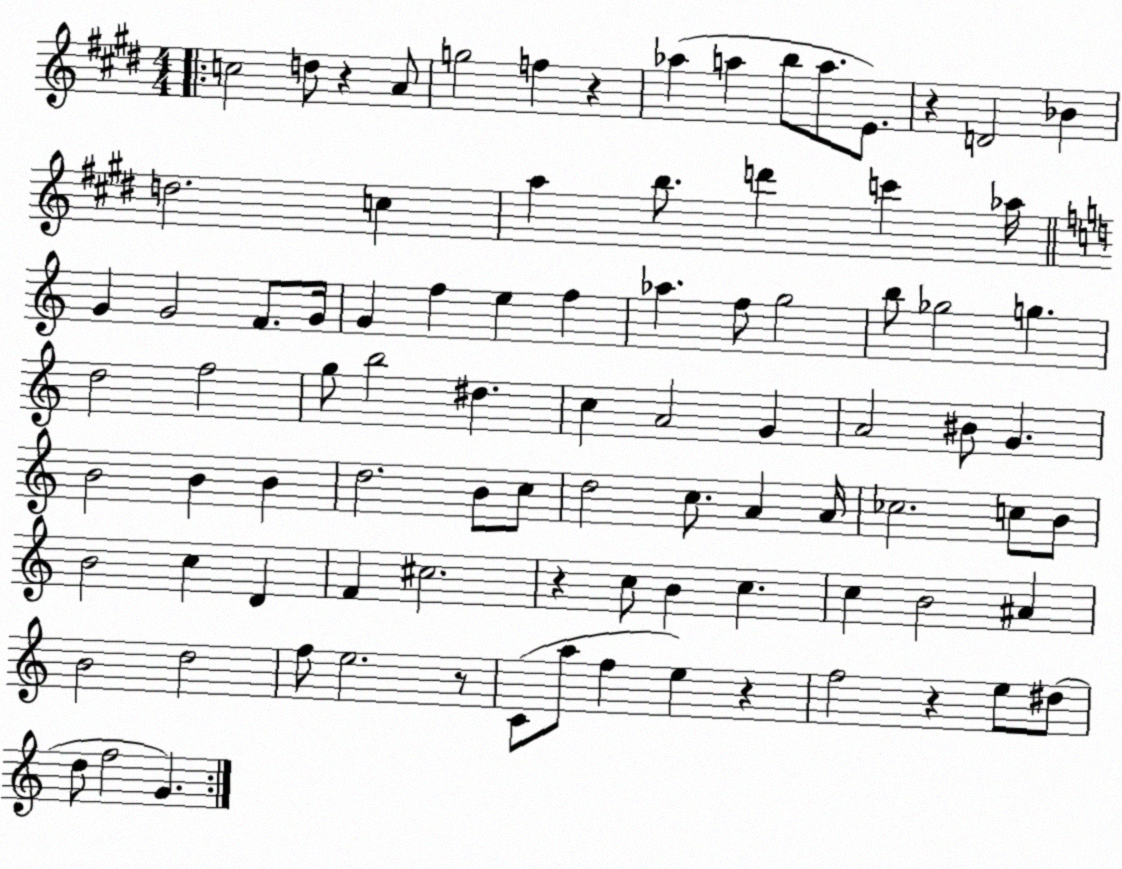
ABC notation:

X:1
T:
M:4/4
L:1/8
K:E
|: =c4 =d z2 A | =g4 =f2 z2 | (_a2 =a2 b =a3/2 E3/2) | z2 =D4 _B2 |
=d6 =c2 | a2 b3/2 =d'2 =c'2 _a/2 ||
K:Am
G2 G4 F3/2 G/2 | G2 f2 e2 f2 | _a3 f g4 | b _g4 =g3 |
d4 f4 | g b4 ^d3 | c2 A4 G2 | A4 ^B G3 |
B4 B2 B2 | d6 B c | d4 c3/2 A2 A/2 | _c6 =c B |
B4 c2 D2 | F2 ^c6 | z2 c B2 c3 | c2 B4 ^A2 |
B4 d4 | f e6 z | (C a f2 e2) z2 | f4 z2 e (^d |
d f4 G3) :|